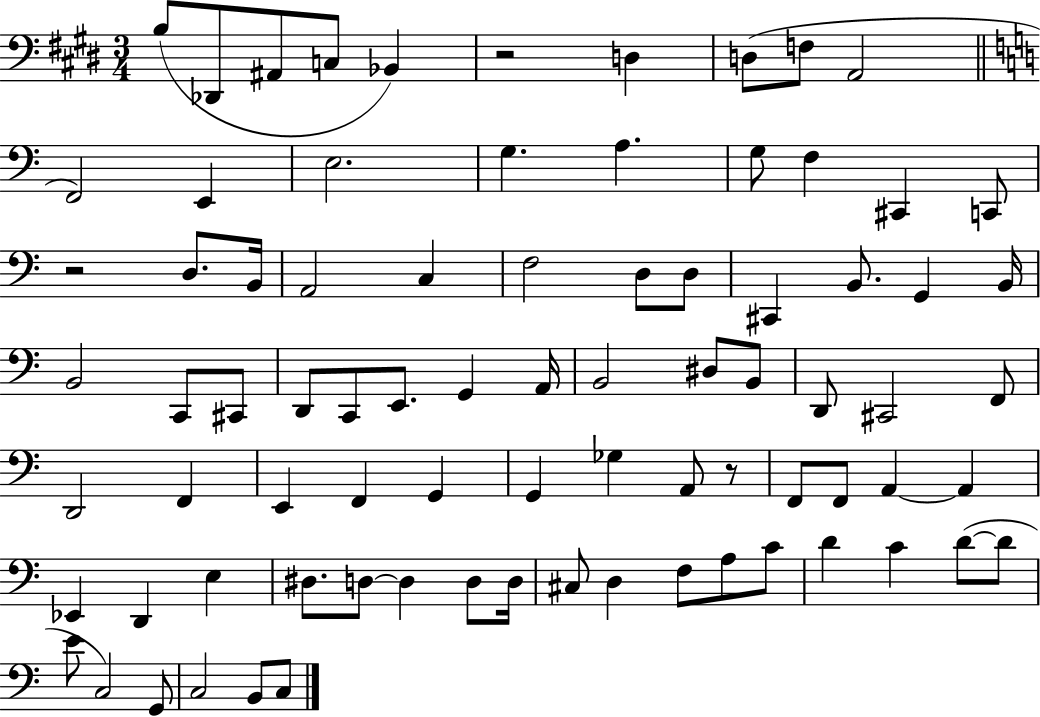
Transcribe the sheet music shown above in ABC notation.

X:1
T:
M:3/4
L:1/8
K:E clef=bass
(B, _D,, ^A,, =C, _B,,2) | z4 =D,2 | (=D, =F, A,,4 ||
K:C clef=bass
F,,4) E,,2 | E,6 | G,3 A,3 | G, F,2 ^C,,2 =C,, |
z4 D,3/2 B,,/2 | A,,4 C,2 | F,4 D, D, | ^C,,2 B,,3/2 G,,2 B,,/2 |
B,,4 C,, ^C,, | D,, C,, E,,3/2 G,,2 A,,/2 | B,,4 ^D, B,, | D,, ^C,,4 F,, |
D,,4 F,,2 | E,,2 F,,2 G,,2 | G,,2 _G,2 A,, z | F,, F,, A,,2- A,,2 |
_E,,2 D,,2 =E,2 | ^D,3/2 =D,- =D,2 =D, =D,/2 | ^C, D,2 F, A, =C | D2 C2 (D- D |
E C,4) G,, | C,4 B,, C, |]